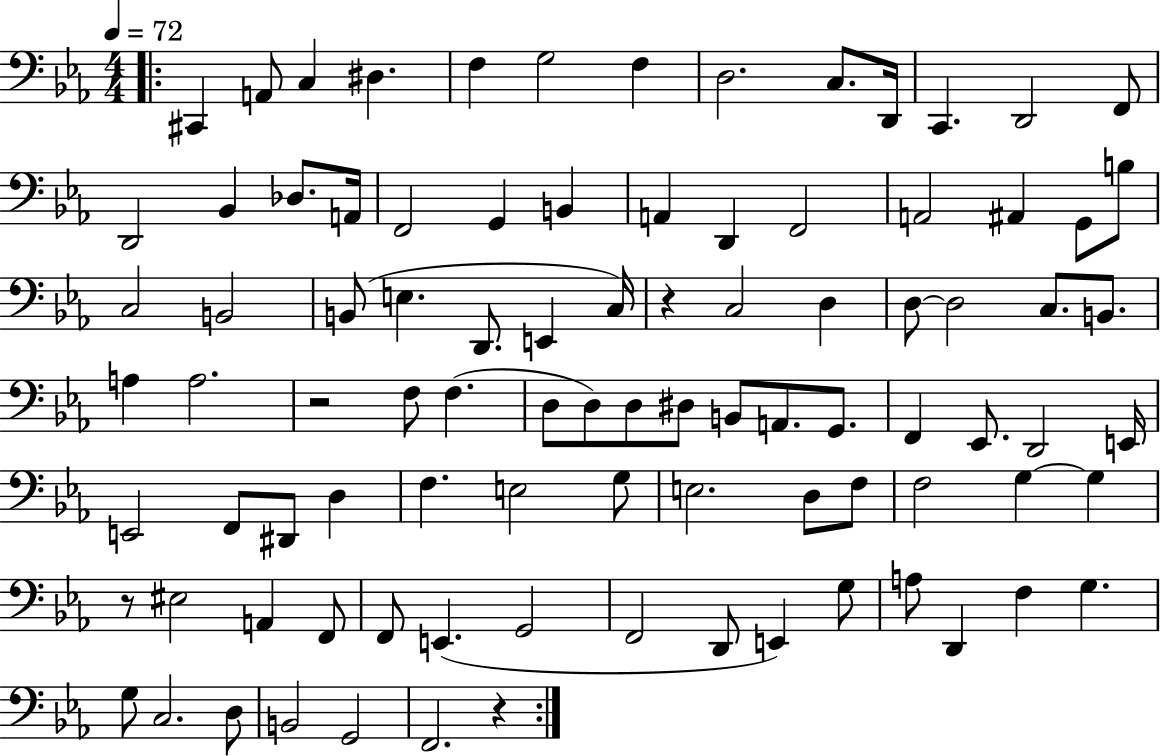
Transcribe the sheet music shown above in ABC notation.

X:1
T:
M:4/4
L:1/8
Q:1/4=72
K:Eb clef=bass
|: ^C,,2 =A,, =C,2 ^D,3 | F,2 G,4 F,2 | D,6 C,3/2 D,,/2 | C,,3 D,,4 F,, |
D,,4 B,,2 _D,3/2 =A,,/2 | F,,4 G,,2 =B,,2 | =A,,2 D,,2 F,,4 | =A,,4 ^A,,2 G,, =B, |
C,4 =B,,4 | (=B,, =E,3 D,,3/2 =E,,2 C,/2) | z2 C,4 D,2 | D,- D,4 C,3/2 =B,,3/2 |
=A,2 =A,6 | z4 F, (F,3 | D, D,) D, ^D, =B,, =A,,3/2 G,,3/2 | F,,2 E,,3/2 D,,4 =E,,/2 |
=E,,4 F,, ^D,, =D,2 | F,3 =E,4 G, | =E,6 D, F, | F,4 G,2- G,2 |
z ^E,4 =A,,2 F,, | F,, (=E,,3 G,,4 | F,,4 D,, =E,,2) G, | =A, D,,2 F,2 G,3 |
G, C,6 D, | =B,,4 G,,4 | F,,6 z2 :|